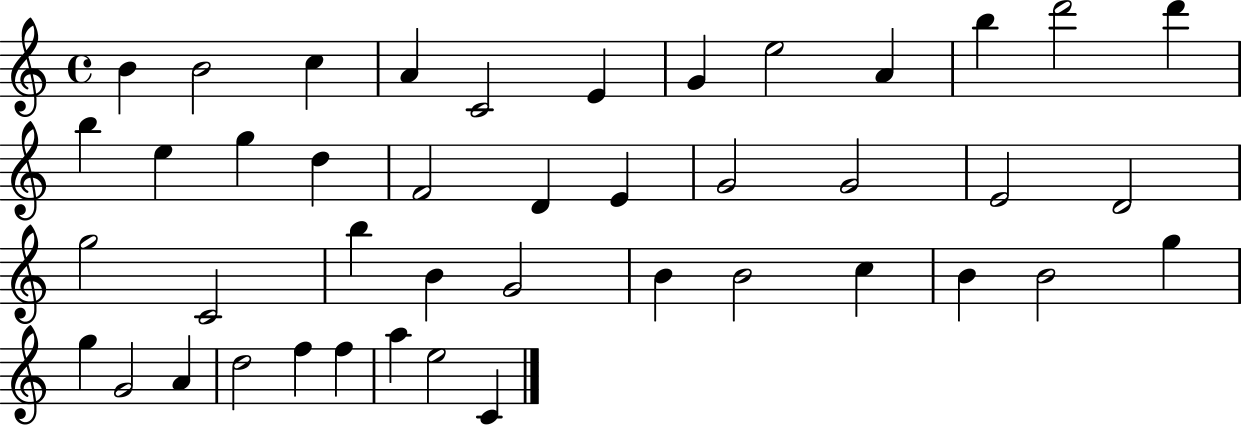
{
  \clef treble
  \time 4/4
  \defaultTimeSignature
  \key c \major
  b'4 b'2 c''4 | a'4 c'2 e'4 | g'4 e''2 a'4 | b''4 d'''2 d'''4 | \break b''4 e''4 g''4 d''4 | f'2 d'4 e'4 | g'2 g'2 | e'2 d'2 | \break g''2 c'2 | b''4 b'4 g'2 | b'4 b'2 c''4 | b'4 b'2 g''4 | \break g''4 g'2 a'4 | d''2 f''4 f''4 | a''4 e''2 c'4 | \bar "|."
}